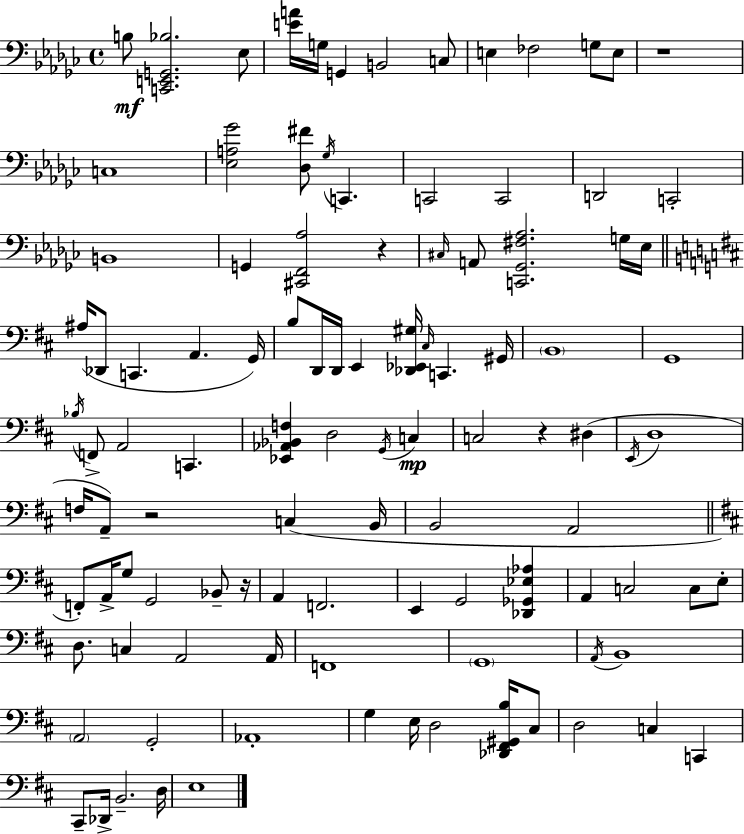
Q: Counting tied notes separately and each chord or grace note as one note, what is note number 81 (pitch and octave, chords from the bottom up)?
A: F2